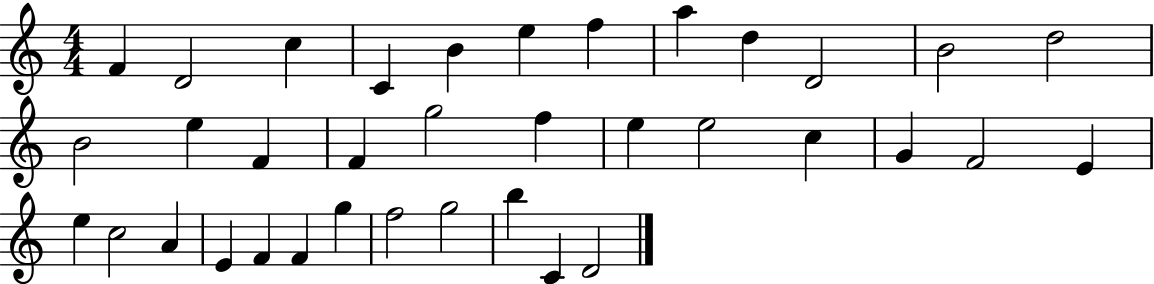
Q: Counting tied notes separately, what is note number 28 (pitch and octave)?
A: E4